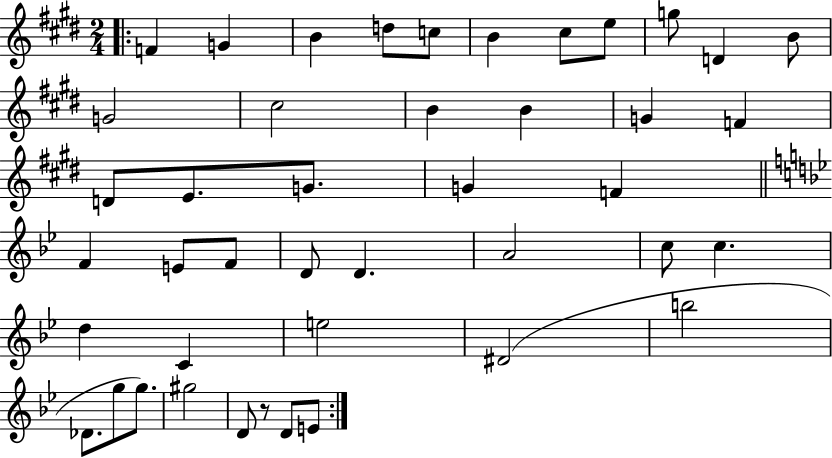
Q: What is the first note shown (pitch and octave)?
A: F4